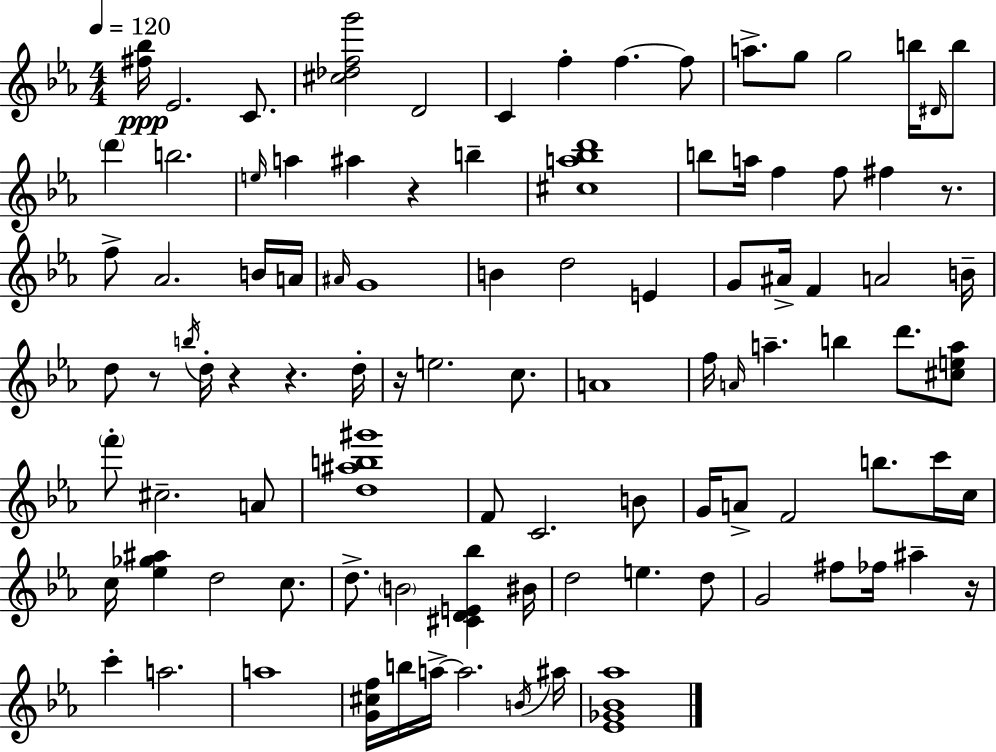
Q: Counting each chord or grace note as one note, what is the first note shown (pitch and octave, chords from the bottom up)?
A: [F#5,Bb5]